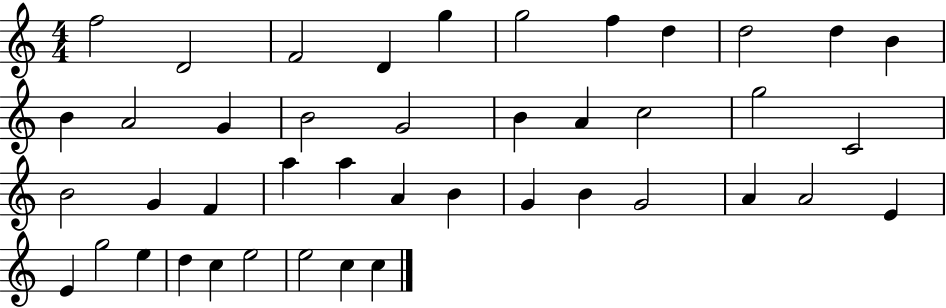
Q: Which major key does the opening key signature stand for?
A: C major